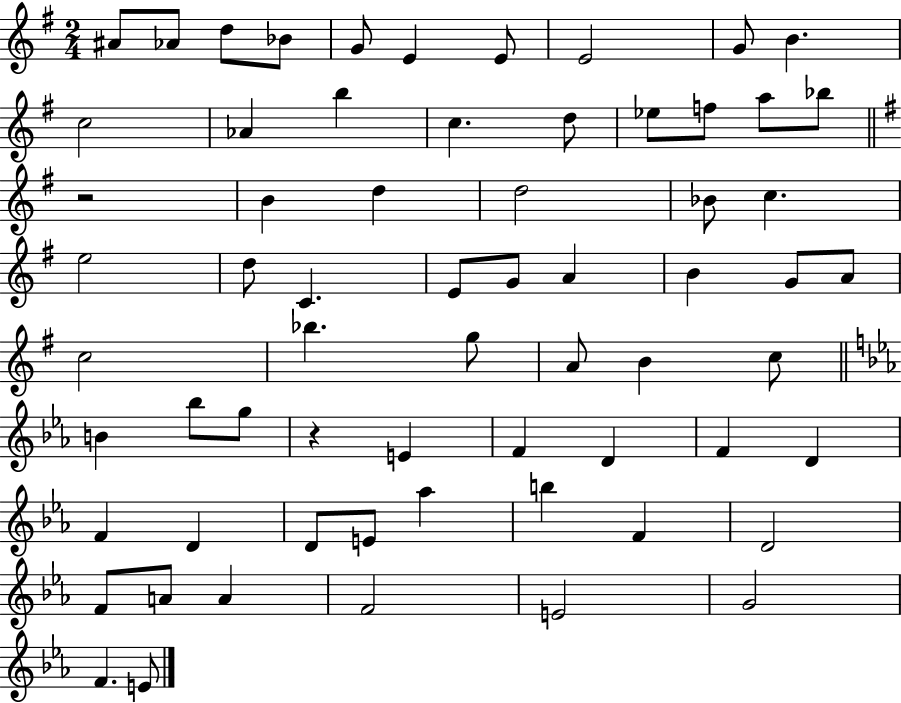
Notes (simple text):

A#4/e Ab4/e D5/e Bb4/e G4/e E4/q E4/e E4/h G4/e B4/q. C5/h Ab4/q B5/q C5/q. D5/e Eb5/e F5/e A5/e Bb5/e R/h B4/q D5/q D5/h Bb4/e C5/q. E5/h D5/e C4/q. E4/e G4/e A4/q B4/q G4/e A4/e C5/h Bb5/q. G5/e A4/e B4/q C5/e B4/q Bb5/e G5/e R/q E4/q F4/q D4/q F4/q D4/q F4/q D4/q D4/e E4/e Ab5/q B5/q F4/q D4/h F4/e A4/e A4/q F4/h E4/h G4/h F4/q. E4/e